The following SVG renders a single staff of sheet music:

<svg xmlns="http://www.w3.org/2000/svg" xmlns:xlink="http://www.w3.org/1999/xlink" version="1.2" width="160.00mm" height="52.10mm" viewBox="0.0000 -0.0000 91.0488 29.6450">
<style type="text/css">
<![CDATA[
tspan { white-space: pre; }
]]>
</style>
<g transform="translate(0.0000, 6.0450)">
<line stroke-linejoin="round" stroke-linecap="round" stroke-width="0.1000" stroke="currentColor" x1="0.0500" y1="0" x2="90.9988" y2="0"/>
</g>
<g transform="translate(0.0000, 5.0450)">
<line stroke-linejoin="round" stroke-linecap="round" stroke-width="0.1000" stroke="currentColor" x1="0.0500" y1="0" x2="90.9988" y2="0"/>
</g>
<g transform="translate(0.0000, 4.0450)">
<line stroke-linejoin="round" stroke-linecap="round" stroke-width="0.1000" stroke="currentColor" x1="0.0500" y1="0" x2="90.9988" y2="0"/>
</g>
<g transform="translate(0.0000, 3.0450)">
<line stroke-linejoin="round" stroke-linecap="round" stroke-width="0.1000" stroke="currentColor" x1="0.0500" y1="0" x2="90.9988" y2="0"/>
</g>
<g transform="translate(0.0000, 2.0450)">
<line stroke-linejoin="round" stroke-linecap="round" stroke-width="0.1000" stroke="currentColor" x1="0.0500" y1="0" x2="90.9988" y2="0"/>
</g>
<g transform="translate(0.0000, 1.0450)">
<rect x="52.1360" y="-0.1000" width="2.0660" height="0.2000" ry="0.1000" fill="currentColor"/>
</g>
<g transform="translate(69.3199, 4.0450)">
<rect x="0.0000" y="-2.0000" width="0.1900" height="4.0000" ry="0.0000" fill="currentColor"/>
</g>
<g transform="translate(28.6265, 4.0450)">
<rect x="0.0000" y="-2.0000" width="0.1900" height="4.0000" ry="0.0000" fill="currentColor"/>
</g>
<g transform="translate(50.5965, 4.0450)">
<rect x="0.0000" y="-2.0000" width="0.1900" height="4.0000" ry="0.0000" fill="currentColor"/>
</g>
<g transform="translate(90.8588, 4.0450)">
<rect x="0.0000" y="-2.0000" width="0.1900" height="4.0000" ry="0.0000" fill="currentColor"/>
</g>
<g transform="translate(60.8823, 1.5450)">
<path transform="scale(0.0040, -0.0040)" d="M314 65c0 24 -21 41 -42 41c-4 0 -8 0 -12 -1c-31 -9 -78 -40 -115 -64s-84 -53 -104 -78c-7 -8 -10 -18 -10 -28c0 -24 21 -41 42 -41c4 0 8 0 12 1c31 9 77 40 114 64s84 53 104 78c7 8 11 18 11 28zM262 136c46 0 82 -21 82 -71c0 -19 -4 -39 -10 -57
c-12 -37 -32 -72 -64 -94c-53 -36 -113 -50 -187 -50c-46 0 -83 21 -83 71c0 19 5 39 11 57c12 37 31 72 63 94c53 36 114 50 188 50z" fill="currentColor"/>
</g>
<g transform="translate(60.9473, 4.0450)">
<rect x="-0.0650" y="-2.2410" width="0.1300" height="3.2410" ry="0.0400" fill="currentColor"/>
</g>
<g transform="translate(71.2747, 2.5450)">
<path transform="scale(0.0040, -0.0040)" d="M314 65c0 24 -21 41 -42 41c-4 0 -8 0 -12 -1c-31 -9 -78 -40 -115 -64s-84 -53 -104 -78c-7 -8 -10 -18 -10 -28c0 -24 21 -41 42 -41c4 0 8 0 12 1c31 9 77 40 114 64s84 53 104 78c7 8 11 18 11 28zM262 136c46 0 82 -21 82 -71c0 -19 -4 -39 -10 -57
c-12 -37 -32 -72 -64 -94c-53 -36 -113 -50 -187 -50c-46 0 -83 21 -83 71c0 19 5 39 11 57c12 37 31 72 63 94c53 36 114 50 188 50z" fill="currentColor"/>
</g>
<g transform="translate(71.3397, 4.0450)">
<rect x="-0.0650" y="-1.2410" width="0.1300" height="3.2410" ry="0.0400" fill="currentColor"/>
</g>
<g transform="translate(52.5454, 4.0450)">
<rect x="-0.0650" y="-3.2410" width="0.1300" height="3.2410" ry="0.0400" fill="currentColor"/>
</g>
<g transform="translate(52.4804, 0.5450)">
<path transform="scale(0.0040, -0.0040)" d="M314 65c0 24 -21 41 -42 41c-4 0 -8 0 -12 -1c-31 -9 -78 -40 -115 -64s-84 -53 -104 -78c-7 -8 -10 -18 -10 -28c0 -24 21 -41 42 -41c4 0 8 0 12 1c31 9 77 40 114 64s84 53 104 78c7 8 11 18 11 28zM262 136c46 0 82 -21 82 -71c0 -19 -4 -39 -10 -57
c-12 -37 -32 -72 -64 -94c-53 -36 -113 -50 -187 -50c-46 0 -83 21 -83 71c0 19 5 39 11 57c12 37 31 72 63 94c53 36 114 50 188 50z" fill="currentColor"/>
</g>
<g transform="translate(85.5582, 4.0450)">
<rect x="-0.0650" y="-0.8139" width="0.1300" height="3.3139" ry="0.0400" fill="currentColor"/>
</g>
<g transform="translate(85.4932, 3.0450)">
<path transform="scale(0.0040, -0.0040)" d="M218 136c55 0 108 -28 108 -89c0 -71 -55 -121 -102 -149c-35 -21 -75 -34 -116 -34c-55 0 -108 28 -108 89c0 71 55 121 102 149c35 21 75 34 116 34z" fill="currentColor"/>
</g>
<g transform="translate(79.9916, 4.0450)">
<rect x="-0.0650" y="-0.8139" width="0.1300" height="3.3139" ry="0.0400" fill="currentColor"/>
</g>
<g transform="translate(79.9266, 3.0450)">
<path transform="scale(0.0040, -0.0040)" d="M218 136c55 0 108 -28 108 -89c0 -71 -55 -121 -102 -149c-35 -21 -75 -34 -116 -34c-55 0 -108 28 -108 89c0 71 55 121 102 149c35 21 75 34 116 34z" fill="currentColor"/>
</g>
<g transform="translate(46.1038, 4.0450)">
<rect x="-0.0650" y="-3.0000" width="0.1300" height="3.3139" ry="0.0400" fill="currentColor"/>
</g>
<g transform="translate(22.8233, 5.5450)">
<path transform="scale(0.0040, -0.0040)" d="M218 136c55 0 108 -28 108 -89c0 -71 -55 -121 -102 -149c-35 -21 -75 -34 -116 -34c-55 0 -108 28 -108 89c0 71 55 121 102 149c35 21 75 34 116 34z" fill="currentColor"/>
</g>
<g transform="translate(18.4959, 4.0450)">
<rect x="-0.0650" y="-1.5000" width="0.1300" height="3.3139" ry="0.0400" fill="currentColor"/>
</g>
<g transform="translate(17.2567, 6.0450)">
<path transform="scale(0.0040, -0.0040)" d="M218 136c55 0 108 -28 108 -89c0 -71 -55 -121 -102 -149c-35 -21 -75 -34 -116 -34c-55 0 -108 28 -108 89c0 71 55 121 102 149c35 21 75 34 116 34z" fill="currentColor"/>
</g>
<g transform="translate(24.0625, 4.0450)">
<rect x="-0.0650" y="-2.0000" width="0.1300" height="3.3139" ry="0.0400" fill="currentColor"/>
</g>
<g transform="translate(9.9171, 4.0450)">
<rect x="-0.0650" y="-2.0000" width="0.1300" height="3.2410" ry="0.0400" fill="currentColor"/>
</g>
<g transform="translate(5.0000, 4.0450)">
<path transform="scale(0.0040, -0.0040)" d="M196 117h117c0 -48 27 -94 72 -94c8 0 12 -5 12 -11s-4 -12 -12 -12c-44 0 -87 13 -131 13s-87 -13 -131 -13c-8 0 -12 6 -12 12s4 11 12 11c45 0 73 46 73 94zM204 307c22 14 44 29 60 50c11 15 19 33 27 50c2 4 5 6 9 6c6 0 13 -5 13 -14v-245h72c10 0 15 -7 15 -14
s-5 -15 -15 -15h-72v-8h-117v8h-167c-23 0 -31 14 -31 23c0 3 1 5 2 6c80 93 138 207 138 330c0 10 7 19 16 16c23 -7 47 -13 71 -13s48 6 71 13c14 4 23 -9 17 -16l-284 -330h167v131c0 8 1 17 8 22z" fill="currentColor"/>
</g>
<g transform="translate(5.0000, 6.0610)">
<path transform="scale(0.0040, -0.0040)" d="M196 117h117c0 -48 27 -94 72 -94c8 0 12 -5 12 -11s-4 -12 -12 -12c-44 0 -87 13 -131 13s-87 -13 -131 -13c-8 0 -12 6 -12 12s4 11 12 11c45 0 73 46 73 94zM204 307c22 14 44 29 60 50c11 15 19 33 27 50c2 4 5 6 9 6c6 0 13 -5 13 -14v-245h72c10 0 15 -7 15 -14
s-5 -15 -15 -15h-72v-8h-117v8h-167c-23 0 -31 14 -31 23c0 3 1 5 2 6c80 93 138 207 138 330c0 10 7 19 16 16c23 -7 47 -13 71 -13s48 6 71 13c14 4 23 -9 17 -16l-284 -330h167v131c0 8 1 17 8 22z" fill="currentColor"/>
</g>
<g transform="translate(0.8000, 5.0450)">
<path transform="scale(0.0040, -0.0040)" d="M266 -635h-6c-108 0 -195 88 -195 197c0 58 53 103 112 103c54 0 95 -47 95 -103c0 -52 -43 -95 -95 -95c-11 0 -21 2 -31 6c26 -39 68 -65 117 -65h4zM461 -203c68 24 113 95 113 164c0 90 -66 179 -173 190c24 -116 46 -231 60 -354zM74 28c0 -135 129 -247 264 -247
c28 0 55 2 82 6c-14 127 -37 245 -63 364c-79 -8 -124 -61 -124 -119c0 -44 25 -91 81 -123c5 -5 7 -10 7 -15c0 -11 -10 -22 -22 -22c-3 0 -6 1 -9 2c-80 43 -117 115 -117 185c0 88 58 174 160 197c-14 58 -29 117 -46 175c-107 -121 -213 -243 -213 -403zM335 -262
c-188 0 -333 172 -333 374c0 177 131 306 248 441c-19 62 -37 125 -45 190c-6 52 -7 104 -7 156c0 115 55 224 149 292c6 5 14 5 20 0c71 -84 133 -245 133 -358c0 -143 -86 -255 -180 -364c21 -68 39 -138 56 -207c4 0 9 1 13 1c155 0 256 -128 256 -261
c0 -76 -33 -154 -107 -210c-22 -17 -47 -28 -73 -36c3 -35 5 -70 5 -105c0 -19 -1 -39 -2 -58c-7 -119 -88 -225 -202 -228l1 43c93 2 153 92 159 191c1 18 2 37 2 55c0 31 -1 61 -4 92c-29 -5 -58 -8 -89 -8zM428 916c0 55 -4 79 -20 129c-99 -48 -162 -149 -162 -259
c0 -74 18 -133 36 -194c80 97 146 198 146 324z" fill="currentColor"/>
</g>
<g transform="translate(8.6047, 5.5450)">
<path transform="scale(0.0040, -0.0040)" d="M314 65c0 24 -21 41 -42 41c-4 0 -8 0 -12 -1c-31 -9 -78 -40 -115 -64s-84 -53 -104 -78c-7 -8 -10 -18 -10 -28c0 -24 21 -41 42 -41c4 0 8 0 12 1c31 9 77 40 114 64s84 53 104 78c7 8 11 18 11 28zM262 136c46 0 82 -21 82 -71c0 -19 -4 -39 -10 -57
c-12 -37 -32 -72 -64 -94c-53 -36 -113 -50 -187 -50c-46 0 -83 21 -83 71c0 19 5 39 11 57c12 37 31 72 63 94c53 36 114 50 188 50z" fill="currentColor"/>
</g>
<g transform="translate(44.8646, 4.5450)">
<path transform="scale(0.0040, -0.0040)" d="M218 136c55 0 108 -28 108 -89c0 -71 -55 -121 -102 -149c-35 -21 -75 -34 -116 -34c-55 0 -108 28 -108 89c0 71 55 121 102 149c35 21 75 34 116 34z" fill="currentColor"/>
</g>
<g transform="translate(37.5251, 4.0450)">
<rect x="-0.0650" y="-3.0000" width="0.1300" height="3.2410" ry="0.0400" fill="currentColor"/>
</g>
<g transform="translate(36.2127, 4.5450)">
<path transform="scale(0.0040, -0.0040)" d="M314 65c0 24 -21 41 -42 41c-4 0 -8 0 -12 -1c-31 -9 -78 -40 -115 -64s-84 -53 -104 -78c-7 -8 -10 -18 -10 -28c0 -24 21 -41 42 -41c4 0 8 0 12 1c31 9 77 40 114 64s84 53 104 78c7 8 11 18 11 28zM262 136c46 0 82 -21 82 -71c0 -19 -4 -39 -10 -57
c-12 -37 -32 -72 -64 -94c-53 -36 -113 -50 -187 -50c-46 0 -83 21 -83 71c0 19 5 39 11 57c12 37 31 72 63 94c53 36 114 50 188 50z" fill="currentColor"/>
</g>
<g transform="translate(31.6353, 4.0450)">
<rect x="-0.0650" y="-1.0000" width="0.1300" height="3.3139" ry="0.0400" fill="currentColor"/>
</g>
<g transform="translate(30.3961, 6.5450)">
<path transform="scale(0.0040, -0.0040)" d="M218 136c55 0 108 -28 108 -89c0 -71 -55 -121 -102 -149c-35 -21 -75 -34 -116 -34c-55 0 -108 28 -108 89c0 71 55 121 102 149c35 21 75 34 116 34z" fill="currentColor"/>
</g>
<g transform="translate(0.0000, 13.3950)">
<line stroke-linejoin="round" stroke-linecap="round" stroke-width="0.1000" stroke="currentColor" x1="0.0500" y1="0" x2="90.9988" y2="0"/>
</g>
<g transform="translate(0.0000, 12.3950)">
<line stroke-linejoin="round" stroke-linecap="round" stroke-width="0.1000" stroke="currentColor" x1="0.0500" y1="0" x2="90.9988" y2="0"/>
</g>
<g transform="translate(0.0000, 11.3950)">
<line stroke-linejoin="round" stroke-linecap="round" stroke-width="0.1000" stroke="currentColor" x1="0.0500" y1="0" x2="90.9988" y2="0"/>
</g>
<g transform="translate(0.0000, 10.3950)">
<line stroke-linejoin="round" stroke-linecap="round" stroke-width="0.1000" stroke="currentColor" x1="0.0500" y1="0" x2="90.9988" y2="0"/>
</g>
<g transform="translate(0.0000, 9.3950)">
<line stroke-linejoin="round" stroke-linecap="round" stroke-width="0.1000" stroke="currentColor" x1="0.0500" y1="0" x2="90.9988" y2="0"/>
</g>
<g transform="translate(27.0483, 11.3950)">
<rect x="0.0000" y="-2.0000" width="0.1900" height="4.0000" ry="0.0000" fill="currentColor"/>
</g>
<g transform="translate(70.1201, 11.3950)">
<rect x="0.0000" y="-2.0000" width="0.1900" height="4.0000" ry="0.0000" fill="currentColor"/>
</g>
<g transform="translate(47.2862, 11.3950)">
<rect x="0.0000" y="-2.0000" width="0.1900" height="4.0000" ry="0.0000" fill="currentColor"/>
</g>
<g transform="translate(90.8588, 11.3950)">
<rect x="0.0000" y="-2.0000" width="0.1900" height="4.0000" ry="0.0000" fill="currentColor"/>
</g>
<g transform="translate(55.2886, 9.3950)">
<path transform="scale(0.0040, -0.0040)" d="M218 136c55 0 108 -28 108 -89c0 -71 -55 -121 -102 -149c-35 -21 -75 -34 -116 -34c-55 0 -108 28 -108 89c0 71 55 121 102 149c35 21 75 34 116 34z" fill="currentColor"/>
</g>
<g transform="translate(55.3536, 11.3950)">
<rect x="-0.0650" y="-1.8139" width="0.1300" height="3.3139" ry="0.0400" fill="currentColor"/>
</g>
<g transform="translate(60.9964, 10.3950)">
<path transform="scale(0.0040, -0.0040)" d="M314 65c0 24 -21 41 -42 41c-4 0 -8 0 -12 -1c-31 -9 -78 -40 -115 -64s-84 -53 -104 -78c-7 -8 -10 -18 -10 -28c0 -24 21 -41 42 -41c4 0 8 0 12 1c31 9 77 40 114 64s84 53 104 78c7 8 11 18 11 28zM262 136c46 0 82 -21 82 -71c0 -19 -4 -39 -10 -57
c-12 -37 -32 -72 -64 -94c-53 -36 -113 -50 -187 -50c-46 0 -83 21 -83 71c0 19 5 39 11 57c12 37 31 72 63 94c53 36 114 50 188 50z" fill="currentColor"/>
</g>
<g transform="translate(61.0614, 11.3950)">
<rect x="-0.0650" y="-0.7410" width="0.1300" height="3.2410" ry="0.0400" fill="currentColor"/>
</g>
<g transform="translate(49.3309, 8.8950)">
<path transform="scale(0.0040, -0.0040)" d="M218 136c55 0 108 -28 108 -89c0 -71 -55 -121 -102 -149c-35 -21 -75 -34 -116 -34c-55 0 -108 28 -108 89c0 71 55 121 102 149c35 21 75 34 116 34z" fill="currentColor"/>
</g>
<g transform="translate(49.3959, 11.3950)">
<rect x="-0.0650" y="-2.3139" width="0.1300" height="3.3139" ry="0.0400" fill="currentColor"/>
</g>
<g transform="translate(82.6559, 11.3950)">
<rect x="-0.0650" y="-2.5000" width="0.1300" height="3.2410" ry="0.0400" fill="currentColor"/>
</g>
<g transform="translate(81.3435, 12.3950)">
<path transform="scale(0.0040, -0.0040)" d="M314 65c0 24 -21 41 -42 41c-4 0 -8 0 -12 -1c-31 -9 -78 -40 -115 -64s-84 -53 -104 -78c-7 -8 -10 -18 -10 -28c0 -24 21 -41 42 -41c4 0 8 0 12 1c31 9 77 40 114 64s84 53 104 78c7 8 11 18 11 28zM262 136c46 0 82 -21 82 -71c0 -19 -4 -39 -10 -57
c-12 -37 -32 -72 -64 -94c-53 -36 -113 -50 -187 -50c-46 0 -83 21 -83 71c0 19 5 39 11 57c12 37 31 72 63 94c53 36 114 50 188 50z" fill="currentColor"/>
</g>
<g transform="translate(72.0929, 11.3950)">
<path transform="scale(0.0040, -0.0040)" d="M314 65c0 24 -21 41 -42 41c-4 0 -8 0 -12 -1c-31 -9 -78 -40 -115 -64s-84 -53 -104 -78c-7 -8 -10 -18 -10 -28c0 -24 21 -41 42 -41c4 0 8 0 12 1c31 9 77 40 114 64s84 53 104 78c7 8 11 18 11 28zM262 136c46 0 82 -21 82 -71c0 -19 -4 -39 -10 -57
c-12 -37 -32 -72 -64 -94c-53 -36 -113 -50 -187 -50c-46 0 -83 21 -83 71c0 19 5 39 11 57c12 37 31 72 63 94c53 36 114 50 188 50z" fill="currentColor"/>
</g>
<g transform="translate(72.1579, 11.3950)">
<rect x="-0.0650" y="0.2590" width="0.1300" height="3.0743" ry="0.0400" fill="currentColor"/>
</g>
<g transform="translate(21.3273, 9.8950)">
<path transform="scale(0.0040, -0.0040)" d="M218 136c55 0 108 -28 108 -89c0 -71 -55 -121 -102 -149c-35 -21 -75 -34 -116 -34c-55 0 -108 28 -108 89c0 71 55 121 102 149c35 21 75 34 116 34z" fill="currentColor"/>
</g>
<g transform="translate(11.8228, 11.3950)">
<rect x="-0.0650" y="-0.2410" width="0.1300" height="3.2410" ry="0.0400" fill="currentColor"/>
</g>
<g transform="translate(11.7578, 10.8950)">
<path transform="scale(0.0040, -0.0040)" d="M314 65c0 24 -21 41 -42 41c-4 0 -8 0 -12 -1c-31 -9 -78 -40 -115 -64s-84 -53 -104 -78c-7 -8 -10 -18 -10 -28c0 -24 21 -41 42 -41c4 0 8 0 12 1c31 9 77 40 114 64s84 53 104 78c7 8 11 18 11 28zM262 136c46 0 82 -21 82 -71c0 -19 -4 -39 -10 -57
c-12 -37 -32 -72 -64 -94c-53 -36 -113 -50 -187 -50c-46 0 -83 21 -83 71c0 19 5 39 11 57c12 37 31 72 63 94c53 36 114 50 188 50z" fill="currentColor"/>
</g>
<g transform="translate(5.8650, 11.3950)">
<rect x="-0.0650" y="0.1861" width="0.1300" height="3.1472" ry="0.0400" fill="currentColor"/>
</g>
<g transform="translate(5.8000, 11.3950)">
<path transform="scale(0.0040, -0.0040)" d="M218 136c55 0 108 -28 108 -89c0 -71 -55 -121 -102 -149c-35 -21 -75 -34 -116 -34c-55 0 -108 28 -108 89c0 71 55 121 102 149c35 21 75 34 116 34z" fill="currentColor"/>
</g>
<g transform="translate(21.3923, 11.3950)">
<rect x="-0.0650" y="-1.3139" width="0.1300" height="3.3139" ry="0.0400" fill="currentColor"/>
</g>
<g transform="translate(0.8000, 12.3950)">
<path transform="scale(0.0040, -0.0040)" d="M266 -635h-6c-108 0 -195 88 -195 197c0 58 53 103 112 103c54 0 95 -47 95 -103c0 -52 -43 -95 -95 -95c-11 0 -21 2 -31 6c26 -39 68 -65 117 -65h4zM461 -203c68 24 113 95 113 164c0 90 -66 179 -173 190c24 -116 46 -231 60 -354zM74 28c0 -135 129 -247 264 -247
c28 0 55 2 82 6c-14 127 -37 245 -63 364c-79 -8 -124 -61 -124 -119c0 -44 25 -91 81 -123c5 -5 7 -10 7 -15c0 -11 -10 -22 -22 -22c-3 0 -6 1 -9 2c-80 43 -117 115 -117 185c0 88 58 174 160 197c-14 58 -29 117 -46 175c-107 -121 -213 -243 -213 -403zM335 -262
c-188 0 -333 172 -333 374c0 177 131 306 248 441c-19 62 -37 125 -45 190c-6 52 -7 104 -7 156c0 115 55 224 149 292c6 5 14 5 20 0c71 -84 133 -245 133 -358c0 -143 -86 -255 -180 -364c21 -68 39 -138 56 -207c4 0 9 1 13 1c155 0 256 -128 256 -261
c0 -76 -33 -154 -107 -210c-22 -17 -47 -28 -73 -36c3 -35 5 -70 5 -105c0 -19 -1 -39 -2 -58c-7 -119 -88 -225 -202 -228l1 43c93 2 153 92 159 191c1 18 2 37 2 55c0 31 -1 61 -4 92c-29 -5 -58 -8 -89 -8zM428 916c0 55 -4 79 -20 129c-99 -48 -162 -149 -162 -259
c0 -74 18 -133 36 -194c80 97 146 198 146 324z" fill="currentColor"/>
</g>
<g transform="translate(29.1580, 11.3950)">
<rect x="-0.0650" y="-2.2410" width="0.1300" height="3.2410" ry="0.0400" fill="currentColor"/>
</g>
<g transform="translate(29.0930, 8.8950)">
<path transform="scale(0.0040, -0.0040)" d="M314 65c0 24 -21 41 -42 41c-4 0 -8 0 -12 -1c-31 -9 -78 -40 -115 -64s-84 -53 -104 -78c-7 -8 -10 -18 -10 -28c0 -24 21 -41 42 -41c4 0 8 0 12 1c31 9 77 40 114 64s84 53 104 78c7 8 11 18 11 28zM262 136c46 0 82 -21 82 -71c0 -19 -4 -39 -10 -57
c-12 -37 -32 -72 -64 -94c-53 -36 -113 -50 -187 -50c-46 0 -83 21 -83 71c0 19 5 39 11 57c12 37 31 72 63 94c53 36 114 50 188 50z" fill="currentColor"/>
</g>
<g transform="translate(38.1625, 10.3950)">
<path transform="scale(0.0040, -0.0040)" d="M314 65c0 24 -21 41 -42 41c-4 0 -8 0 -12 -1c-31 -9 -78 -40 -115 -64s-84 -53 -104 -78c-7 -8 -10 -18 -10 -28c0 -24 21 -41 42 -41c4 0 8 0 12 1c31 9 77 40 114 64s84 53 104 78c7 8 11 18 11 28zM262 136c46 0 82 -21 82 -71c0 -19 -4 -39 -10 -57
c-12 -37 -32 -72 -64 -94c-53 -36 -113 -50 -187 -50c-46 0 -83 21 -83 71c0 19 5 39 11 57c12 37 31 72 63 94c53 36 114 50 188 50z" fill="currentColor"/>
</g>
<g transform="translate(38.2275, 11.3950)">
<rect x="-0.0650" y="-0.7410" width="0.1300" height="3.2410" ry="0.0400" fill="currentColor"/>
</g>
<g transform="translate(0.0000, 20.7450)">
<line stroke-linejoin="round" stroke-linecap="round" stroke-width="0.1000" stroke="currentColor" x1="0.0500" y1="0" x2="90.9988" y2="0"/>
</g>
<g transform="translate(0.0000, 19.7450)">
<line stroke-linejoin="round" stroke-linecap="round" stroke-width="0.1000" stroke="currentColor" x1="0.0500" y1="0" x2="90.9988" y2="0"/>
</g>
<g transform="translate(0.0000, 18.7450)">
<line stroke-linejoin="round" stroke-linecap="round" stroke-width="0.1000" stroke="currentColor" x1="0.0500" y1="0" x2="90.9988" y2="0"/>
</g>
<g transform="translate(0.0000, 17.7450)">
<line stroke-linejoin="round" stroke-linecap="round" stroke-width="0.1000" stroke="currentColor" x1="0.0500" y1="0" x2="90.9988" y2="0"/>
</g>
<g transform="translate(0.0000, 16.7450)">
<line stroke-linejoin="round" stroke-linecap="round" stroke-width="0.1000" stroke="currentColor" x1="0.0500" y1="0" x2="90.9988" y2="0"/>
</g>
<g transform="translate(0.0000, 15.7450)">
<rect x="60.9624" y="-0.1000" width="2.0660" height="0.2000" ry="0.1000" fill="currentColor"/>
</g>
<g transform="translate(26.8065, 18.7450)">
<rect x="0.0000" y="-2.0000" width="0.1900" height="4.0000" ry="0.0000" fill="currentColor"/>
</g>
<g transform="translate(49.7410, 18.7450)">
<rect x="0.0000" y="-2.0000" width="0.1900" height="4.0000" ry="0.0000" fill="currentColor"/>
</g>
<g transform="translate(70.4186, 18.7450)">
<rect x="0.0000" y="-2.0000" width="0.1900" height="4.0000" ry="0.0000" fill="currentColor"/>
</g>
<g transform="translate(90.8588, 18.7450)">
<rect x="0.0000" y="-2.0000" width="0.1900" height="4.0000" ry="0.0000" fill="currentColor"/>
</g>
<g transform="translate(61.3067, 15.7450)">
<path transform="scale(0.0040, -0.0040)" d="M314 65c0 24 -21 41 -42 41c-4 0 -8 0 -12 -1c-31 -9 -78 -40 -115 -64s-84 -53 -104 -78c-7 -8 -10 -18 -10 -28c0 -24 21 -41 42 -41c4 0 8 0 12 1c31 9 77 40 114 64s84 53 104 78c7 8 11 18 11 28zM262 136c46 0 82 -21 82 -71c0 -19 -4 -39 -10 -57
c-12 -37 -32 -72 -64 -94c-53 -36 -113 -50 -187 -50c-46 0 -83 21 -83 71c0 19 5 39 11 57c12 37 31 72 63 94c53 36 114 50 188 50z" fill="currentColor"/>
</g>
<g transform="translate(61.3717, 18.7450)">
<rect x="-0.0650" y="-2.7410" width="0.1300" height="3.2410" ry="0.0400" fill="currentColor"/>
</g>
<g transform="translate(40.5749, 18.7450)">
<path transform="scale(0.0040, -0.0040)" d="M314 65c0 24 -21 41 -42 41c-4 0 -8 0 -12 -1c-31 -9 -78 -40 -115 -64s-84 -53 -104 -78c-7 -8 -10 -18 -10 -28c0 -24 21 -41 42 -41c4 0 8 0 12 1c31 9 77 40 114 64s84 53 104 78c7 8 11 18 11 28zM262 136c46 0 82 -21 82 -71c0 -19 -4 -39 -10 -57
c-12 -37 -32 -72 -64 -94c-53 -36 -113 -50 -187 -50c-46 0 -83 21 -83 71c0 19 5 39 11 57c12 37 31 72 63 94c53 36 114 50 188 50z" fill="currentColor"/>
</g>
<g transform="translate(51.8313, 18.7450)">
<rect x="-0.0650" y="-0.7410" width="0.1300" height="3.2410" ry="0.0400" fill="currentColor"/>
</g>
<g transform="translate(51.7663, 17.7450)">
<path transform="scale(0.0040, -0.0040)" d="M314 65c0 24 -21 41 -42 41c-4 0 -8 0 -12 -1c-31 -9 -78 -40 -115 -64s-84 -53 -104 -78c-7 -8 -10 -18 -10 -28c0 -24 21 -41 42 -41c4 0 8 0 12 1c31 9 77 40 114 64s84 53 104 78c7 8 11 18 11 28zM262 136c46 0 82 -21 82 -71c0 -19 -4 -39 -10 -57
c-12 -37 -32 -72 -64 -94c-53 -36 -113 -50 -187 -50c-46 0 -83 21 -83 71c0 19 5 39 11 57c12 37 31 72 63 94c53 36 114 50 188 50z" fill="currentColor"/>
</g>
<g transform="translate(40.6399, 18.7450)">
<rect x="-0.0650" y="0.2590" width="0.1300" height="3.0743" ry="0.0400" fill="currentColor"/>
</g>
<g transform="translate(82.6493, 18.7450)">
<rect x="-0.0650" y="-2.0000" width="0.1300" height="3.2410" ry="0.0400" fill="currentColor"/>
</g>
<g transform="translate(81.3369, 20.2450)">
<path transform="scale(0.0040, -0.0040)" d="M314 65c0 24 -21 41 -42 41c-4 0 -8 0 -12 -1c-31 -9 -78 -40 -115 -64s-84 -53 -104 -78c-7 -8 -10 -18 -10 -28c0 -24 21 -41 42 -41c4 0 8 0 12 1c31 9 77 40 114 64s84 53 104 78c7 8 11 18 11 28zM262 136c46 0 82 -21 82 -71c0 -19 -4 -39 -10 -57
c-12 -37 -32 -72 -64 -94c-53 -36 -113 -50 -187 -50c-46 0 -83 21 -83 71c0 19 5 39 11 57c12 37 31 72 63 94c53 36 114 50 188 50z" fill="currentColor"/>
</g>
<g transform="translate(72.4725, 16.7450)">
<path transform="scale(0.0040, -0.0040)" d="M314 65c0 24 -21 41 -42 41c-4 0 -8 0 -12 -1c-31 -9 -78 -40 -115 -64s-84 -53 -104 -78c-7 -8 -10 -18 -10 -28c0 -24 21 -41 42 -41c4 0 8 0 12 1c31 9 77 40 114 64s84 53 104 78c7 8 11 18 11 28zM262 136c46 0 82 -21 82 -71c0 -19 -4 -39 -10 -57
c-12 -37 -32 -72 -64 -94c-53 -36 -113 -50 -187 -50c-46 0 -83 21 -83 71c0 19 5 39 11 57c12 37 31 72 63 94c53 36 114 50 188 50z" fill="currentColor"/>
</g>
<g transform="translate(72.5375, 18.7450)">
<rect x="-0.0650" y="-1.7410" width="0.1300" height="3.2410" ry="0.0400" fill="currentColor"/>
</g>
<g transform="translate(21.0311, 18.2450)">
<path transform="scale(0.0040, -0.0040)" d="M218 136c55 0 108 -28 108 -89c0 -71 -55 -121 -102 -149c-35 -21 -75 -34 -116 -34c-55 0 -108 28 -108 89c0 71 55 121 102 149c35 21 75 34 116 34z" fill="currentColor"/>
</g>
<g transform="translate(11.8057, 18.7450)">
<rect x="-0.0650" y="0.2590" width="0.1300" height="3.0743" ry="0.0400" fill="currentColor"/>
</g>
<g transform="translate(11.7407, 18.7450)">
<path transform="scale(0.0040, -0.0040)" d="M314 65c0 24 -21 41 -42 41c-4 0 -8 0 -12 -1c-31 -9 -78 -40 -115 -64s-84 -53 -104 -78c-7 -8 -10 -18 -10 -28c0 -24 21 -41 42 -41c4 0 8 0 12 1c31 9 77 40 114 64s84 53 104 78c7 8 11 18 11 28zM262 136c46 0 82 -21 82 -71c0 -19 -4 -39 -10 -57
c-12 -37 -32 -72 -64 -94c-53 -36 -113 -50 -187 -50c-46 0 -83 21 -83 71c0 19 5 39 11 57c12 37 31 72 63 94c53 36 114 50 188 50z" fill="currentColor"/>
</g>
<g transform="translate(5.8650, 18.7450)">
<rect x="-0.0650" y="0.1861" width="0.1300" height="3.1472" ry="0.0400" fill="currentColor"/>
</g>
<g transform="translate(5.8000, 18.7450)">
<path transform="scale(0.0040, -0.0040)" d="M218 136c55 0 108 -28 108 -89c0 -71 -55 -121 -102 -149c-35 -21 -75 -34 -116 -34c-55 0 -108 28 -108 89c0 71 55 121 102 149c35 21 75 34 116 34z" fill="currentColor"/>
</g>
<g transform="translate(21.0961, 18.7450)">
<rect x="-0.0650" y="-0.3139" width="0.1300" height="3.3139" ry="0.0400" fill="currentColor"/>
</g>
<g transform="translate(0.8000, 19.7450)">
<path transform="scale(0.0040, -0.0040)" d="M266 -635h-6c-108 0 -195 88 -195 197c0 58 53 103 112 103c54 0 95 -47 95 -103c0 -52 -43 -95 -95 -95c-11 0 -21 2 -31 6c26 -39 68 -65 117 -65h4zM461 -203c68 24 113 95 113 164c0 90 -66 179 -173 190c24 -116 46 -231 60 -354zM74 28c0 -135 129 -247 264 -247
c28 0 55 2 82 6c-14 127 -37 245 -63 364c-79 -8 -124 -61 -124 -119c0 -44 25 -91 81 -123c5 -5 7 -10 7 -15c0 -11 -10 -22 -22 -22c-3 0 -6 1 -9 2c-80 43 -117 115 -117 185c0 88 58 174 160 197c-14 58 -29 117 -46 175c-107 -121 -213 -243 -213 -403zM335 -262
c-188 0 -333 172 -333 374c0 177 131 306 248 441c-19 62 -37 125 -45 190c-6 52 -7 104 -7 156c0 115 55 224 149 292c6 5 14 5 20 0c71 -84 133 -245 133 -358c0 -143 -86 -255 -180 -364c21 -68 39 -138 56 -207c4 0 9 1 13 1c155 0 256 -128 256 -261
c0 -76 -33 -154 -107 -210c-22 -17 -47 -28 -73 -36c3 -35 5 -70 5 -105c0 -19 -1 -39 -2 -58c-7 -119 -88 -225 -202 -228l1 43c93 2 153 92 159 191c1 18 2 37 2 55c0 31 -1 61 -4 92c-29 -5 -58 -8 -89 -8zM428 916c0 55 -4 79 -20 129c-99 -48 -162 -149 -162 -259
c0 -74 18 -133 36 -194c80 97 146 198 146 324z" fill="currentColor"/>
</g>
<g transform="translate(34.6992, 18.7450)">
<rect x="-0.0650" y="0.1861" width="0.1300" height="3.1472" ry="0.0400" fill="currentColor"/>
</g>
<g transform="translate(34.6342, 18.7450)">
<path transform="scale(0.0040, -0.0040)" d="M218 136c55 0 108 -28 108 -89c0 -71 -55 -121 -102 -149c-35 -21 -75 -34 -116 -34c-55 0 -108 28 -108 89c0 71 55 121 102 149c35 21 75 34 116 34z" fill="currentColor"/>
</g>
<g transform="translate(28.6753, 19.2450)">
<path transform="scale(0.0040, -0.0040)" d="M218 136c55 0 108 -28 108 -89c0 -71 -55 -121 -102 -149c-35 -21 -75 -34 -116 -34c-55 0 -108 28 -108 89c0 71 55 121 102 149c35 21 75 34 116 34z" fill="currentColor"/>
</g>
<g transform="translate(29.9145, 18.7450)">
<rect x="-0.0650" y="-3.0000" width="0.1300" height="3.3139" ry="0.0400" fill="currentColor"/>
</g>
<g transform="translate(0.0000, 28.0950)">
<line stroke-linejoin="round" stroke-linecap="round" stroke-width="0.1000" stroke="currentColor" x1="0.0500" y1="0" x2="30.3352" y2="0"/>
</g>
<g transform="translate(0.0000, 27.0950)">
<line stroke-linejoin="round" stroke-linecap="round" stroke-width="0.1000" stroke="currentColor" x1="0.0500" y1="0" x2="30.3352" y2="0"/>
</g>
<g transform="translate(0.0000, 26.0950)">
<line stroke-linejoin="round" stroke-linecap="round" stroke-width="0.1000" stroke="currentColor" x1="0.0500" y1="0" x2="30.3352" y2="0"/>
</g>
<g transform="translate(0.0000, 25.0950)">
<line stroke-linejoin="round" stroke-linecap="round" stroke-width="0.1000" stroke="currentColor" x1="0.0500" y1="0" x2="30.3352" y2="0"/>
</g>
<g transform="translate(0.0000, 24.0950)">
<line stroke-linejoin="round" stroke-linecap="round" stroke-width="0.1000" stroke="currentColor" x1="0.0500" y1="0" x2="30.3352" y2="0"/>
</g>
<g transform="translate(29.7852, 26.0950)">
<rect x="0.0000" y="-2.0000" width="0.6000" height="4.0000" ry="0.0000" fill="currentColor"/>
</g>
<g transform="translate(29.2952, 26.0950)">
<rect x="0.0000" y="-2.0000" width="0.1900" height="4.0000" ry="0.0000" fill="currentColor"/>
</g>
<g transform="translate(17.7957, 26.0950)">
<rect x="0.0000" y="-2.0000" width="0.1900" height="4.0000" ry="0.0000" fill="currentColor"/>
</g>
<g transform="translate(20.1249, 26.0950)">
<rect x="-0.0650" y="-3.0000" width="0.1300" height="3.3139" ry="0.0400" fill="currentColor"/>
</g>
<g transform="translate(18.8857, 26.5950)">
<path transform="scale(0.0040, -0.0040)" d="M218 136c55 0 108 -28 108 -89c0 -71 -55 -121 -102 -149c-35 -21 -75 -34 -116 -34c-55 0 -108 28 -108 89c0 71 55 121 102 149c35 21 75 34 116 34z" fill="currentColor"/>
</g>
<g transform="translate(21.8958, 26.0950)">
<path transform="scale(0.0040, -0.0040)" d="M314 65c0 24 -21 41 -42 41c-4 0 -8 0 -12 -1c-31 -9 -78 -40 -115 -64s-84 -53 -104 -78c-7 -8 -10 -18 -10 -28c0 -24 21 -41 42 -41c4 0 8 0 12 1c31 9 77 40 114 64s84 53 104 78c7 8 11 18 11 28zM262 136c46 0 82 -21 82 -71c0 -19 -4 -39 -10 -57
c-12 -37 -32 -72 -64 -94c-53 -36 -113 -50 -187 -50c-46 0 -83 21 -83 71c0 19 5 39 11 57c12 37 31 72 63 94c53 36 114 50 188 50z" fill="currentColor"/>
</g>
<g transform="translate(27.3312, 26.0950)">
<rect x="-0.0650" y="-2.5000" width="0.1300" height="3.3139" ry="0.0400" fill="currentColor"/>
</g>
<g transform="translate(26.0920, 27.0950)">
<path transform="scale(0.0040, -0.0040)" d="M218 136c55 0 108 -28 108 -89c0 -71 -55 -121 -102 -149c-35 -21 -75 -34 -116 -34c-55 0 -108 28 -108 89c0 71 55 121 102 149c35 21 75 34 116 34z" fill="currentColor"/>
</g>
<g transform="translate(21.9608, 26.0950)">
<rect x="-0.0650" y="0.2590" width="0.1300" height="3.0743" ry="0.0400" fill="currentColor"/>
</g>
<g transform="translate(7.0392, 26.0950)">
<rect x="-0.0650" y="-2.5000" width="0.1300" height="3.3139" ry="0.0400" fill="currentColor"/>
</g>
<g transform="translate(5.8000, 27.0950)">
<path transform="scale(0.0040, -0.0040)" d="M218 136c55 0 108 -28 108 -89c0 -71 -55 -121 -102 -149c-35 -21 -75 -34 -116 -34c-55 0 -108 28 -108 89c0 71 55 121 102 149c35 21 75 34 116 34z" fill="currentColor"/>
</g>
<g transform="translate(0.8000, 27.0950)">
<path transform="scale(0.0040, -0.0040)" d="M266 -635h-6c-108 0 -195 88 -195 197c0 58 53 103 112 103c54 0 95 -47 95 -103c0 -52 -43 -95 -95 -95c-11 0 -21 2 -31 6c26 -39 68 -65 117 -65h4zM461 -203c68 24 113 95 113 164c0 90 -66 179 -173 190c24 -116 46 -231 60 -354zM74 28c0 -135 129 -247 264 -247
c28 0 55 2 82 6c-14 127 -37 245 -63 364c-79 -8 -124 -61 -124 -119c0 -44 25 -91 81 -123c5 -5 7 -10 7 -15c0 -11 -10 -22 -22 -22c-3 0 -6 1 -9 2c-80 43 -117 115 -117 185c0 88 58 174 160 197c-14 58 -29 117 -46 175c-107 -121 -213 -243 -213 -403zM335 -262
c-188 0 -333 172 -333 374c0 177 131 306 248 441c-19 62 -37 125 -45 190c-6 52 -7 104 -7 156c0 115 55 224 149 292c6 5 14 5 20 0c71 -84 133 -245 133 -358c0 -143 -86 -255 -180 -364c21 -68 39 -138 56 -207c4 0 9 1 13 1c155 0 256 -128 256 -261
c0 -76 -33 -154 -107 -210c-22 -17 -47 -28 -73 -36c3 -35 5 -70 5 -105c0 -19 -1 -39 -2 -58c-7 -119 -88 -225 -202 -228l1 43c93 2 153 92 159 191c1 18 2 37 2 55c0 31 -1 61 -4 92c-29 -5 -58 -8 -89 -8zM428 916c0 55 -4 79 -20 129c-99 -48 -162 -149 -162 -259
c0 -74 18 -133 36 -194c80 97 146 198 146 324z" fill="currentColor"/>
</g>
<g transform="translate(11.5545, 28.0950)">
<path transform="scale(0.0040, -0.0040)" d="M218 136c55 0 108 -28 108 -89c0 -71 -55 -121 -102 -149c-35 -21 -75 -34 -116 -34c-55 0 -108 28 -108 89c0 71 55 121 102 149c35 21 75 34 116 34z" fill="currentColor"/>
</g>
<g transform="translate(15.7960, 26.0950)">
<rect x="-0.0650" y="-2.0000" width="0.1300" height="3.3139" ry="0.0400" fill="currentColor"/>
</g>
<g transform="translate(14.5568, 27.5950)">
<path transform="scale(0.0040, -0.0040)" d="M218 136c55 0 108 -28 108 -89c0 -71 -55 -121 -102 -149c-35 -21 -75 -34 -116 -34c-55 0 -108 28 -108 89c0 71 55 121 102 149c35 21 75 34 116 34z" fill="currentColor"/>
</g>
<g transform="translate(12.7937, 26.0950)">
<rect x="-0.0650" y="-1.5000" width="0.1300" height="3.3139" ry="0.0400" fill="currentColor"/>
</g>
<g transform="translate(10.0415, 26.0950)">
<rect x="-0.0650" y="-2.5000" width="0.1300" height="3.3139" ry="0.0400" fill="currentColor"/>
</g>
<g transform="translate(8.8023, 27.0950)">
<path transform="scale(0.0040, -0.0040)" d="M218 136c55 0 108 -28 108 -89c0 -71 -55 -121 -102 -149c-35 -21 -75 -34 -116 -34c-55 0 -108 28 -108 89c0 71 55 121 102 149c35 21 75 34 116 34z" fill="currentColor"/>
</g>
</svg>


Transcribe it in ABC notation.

X:1
T:
M:4/4
L:1/8
K:C
F4 E2 F2 | D2 A4 A2 | b4 g4 | e4 d2 d2 |
B2 c4 e2 | g4 d4 | g2 f2 d4 | B4 G4 |
B2 B4 c2 | A2 B2 B4 | d4 a4 | f4 F4 |
G2 G2 E2 F2 | A2 B4 G2 |]